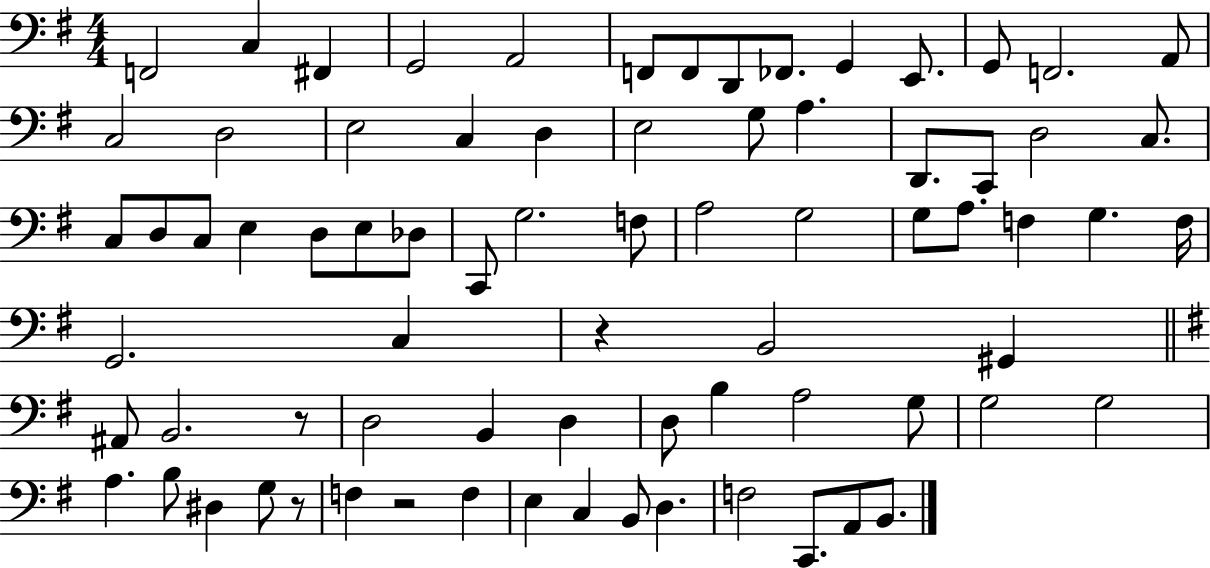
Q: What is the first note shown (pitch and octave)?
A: F2